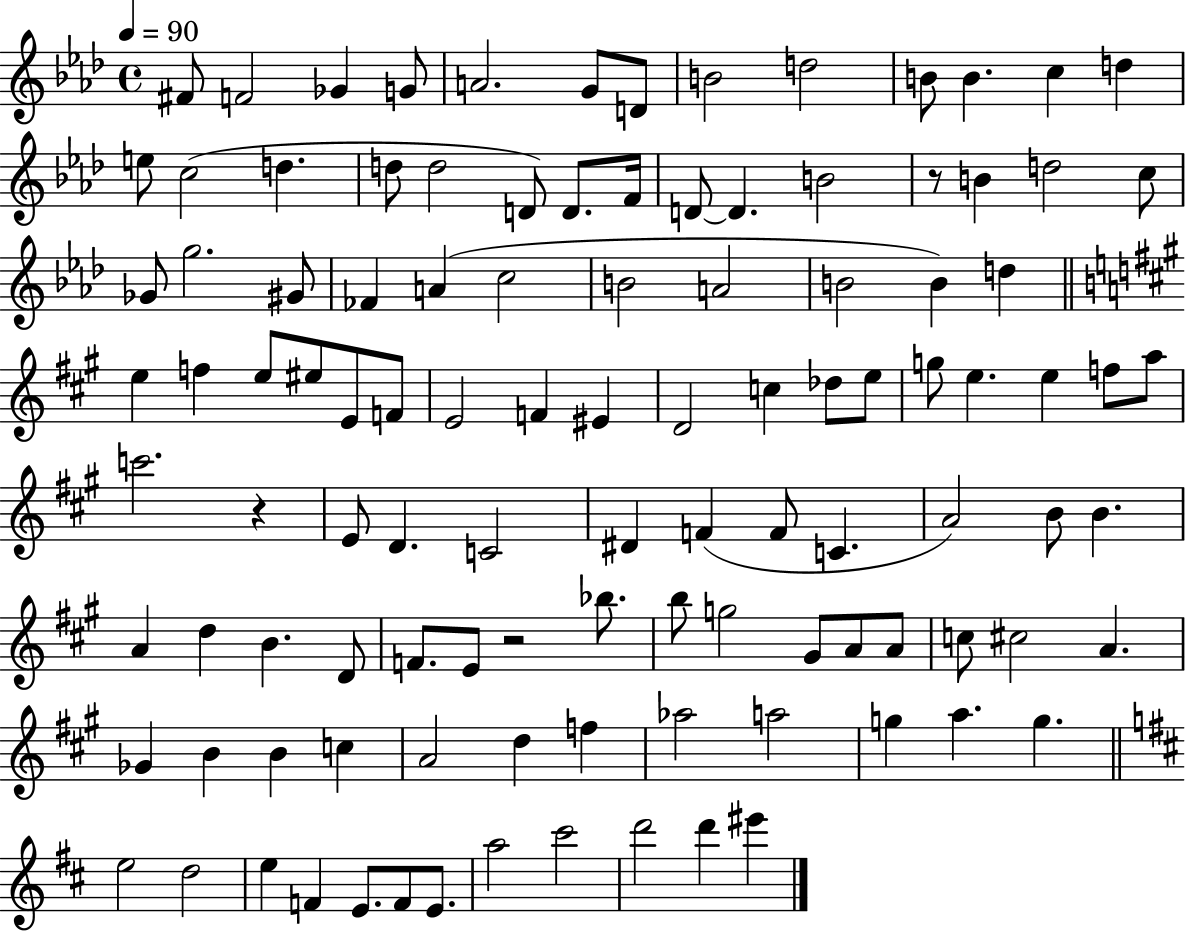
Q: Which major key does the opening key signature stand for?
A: Ab major